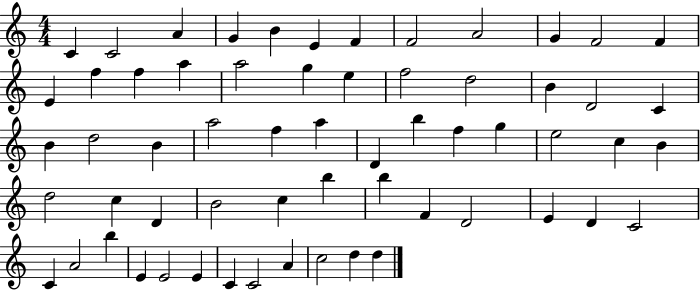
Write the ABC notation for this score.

X:1
T:
M:4/4
L:1/8
K:C
C2 C4 A2 | G2 B2 E2 F2 | F4 A4 | G2 F4 F2 |
E2 f2 f2 a2 | a4 g2 e2 | f4 d4 | B2 D4 C2 |
B2 d4 B2 | a4 f2 a2 | D2 b2 f2 g2 | e4 c2 B2 |
d4 c2 D2 | B4 c2 b2 | b2 F2 D4 | E2 D2 C4 |
C2 A4 b2 | E2 E4 E2 | C2 C4 A2 | c4 d2 d2 |]